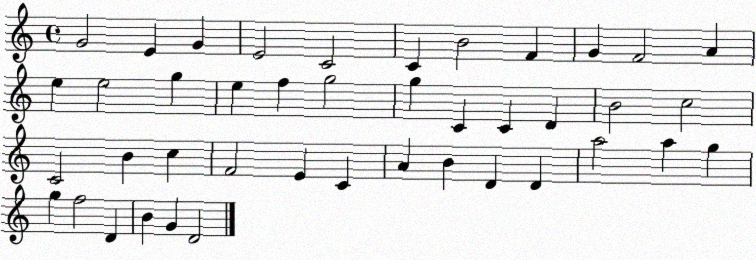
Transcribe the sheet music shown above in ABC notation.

X:1
T:
M:C
L:1/8
K:C
G4 E2 G2 | E4 C4 | C2 B4 F2 | G2 F4 A2 |
e2 e4 g2 | e2 f2 g4 | g2 C2 C2 D2 | B4 c4 |
C4 B2 c2 | F4 E2 C2 | A2 B2 D2 D2 | a4 a2 g2 |
g2 f4 D2 | B2 G2 D4 |]